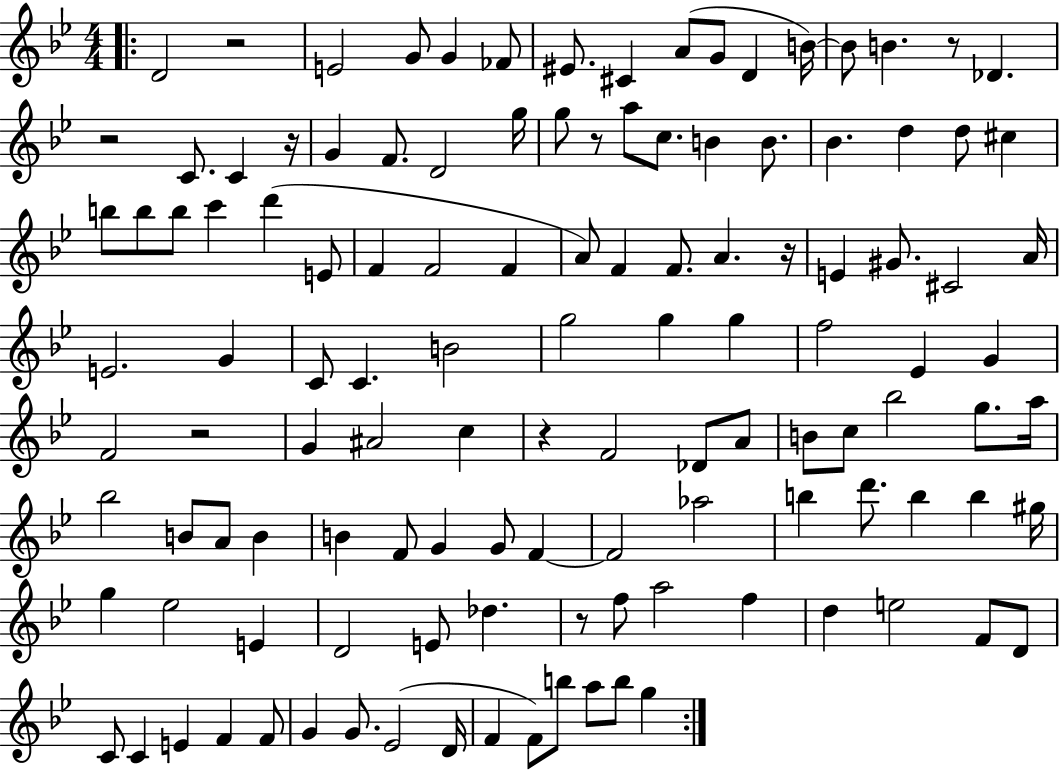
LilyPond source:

{
  \clef treble
  \numericTimeSignature
  \time 4/4
  \key bes \major
  \repeat volta 2 { \bar ".|:" d'2 r2 | e'2 g'8 g'4 fes'8 | eis'8. cis'4 a'8( g'8 d'4 b'16~) | b'8 b'4. r8 des'4. | \break r2 c'8. c'4 r16 | g'4 f'8. d'2 g''16 | g''8 r8 a''8 c''8. b'4 b'8. | bes'4. d''4 d''8 cis''4 | \break b''8 b''8 b''8 c'''4 d'''4( e'8 | f'4 f'2 f'4 | a'8) f'4 f'8. a'4. r16 | e'4 gis'8. cis'2 a'16 | \break e'2. g'4 | c'8 c'4. b'2 | g''2 g''4 g''4 | f''2 ees'4 g'4 | \break f'2 r2 | g'4 ais'2 c''4 | r4 f'2 des'8 a'8 | b'8 c''8 bes''2 g''8. a''16 | \break bes''2 b'8 a'8 b'4 | b'4 f'8 g'4 g'8 f'4~ | f'2 aes''2 | b''4 d'''8. b''4 b''4 gis''16 | \break g''4 ees''2 e'4 | d'2 e'8 des''4. | r8 f''8 a''2 f''4 | d''4 e''2 f'8 d'8 | \break c'8 c'4 e'4 f'4 f'8 | g'4 g'8. ees'2( d'16 | f'4 f'8) b''8 a''8 b''8 g''4 | }
}